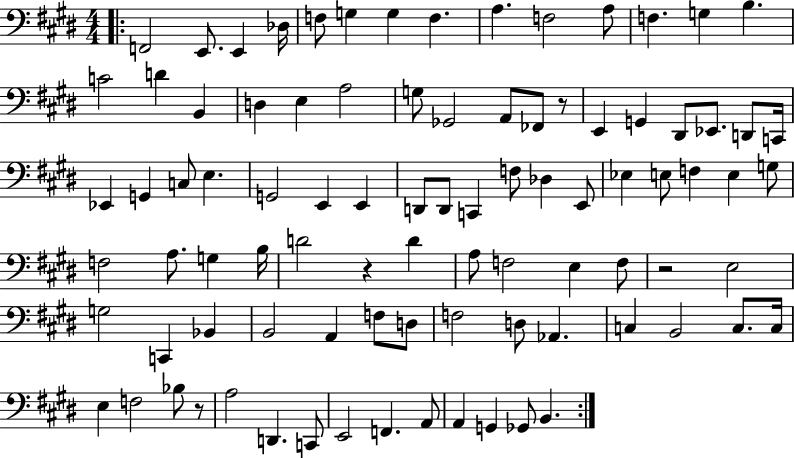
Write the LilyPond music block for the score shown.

{
  \clef bass
  \numericTimeSignature
  \time 4/4
  \key e \major
  \repeat volta 2 { \bar ".|:" f,2 e,8. e,4 des16 | f8 g4 g4 f4. | a4. f2 a8 | f4. g4 b4. | \break c'2 d'4 b,4 | d4 e4 a2 | g8 ges,2 a,8 fes,8 r8 | e,4 g,4 dis,8 ees,8. d,8 c,16 | \break ees,4 g,4 c8 e4. | g,2 e,4 e,4 | d,8 d,8 c,4 f8 des4 e,8 | ees4 e8 f4 e4 g8 | \break f2 a8. g4 b16 | d'2 r4 d'4 | a8 f2 e4 f8 | r2 e2 | \break g2 c,4 bes,4 | b,2 a,4 f8 d8 | f2 d8 aes,4. | c4 b,2 c8. c16 | \break e4 f2 bes8 r8 | a2 d,4. c,8 | e,2 f,4. a,8 | a,4 g,4 ges,8 b,4. | \break }
}